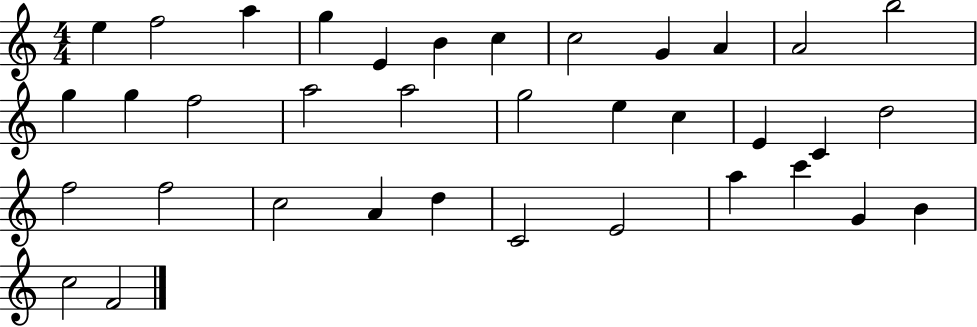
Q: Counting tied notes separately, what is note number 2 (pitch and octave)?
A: F5